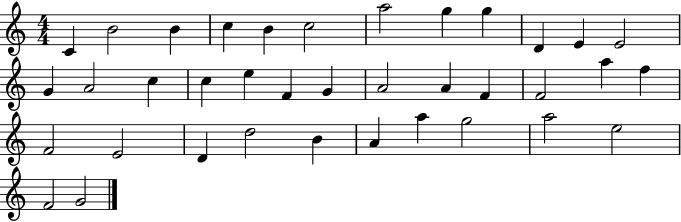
{
  \clef treble
  \numericTimeSignature
  \time 4/4
  \key c \major
  c'4 b'2 b'4 | c''4 b'4 c''2 | a''2 g''4 g''4 | d'4 e'4 e'2 | \break g'4 a'2 c''4 | c''4 e''4 f'4 g'4 | a'2 a'4 f'4 | f'2 a''4 f''4 | \break f'2 e'2 | d'4 d''2 b'4 | a'4 a''4 g''2 | a''2 e''2 | \break f'2 g'2 | \bar "|."
}